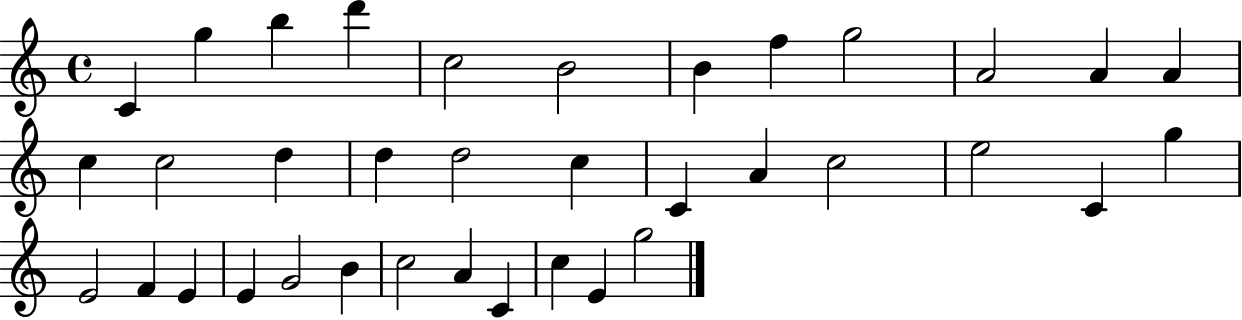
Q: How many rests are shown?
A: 0